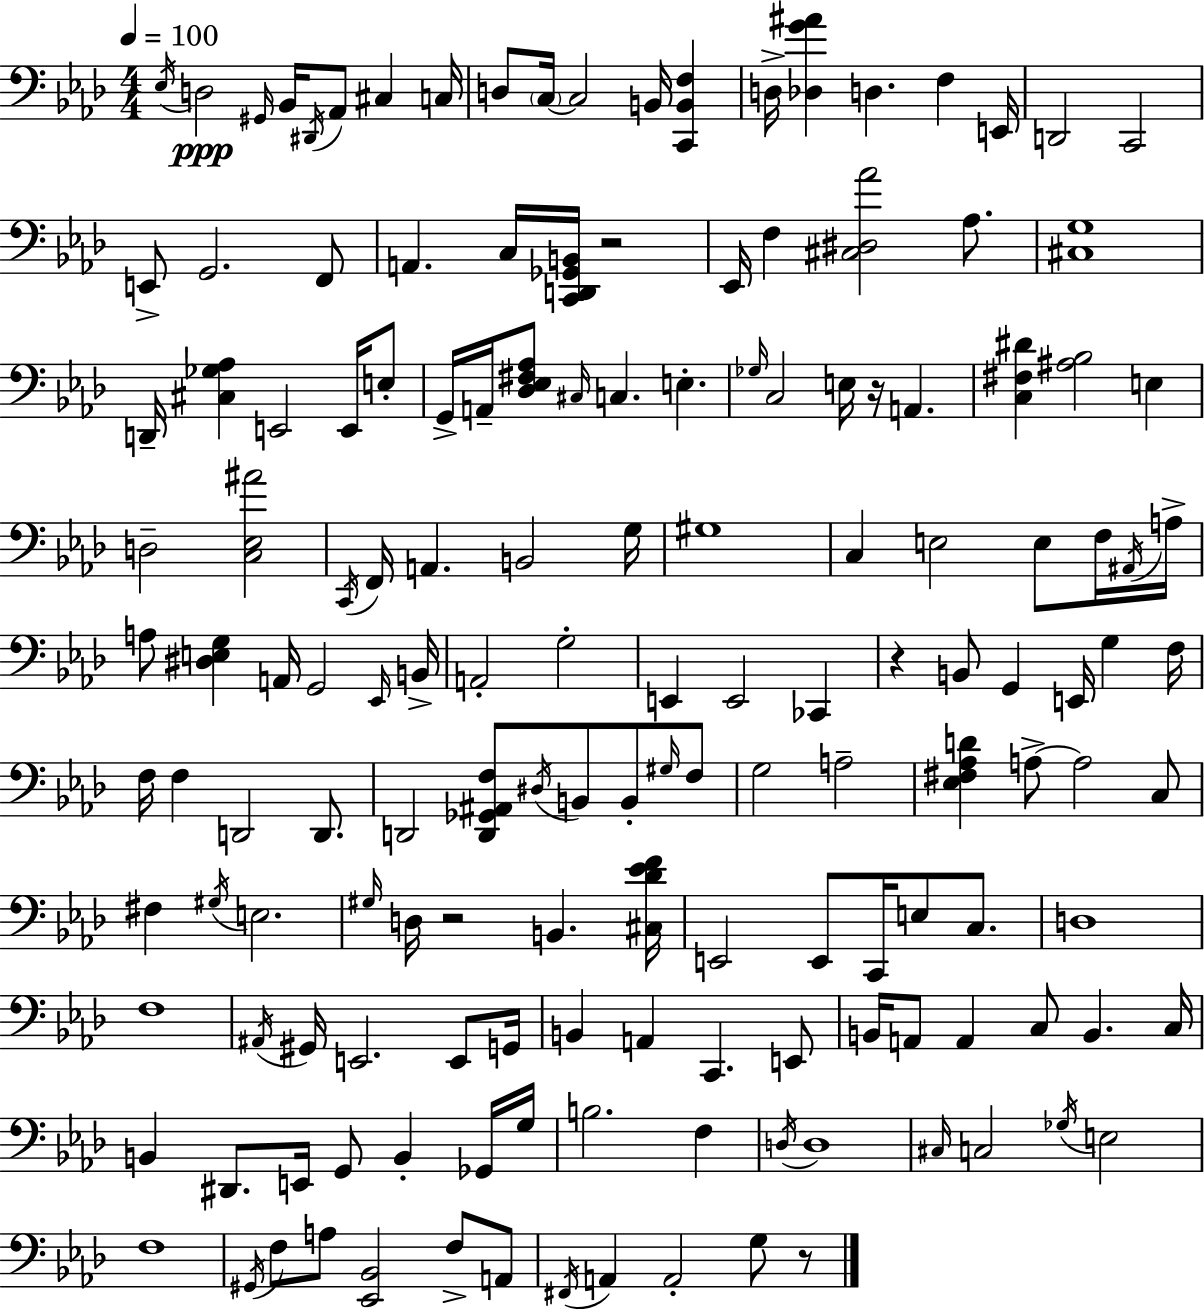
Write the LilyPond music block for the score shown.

{
  \clef bass
  \numericTimeSignature
  \time 4/4
  \key aes \major
  \tempo 4 = 100
  \acciaccatura { ees16 }\ppp d2 \grace { gis,16 } bes,16 \acciaccatura { dis,16 } aes,8 cis4 c16 | d8 \parenthesize c16~ c2 b,16 <c, b, f>4 | d16-> <des g' ais'>4 d4. f4 e,16 | d,2 c,2 | \break e,8-> g,2. f,8 | a,4. c16 <c, d, ges, b,>16 r2 | ees,16 f4 <cis dis aes'>2 aes8. | <cis g>1 | \break d,16-- <cis ges aes>4 e,2 e,16 e8-. | g,16-> a,16-- <des ees fis aes>8 \grace { cis16 } c4. e4.-. | \grace { ges16 } c2 e16 r16 a,4. | <c fis dis'>4 <ais bes>2 e4 | \break d2-- <c ees ais'>2 | \acciaccatura { c,16 } f,16 a,4. b,2 g16 | gis1 | c4 e2 e8 f16 \acciaccatura { ais,16 } a16-> | \break a8 <dis e g>4 a,16 g,2 \grace { ees,16 } b,16-> | a,2-. g2-. | e,4 e,2 ces,4 | r4 b,8 g,4 e,16 g4 f16 | \break f16 f4 d,2 d,8. | d,2 <d, ges, ais, f>8 \acciaccatura { dis16 } b,8 b,8-. \grace { gis16 } f8 | g2 a2-- | <ees fis aes d'>4 a8->~ a2 c8 | \break fis4 \acciaccatura { gis16 } e2. | \grace { gis16 } d16 r2 b,4. <cis des' ees' f'>16 | e,2 e,8 c,16 e8 c8. | d1 | \break f1 | \acciaccatura { ais,16 } gis,16 e,2. e,8 g,16 | b,4 a,4 c,4. e,8 | b,16 a,8 a,4 c8 b,4. c16 | \break b,4 dis,8. e,16 g,8 b,4-. ges,16 g16 | b2. f4 | \acciaccatura { d16 } d1 | \grace { cis16 } c2 \acciaccatura { ges16 } e2 | \break f1 | \acciaccatura { gis,16 } f8 a8 <ees, bes,>2 f8-> a,8 | \acciaccatura { fis,16 } a,4 a,2-. g8 r8 | \bar "|."
}